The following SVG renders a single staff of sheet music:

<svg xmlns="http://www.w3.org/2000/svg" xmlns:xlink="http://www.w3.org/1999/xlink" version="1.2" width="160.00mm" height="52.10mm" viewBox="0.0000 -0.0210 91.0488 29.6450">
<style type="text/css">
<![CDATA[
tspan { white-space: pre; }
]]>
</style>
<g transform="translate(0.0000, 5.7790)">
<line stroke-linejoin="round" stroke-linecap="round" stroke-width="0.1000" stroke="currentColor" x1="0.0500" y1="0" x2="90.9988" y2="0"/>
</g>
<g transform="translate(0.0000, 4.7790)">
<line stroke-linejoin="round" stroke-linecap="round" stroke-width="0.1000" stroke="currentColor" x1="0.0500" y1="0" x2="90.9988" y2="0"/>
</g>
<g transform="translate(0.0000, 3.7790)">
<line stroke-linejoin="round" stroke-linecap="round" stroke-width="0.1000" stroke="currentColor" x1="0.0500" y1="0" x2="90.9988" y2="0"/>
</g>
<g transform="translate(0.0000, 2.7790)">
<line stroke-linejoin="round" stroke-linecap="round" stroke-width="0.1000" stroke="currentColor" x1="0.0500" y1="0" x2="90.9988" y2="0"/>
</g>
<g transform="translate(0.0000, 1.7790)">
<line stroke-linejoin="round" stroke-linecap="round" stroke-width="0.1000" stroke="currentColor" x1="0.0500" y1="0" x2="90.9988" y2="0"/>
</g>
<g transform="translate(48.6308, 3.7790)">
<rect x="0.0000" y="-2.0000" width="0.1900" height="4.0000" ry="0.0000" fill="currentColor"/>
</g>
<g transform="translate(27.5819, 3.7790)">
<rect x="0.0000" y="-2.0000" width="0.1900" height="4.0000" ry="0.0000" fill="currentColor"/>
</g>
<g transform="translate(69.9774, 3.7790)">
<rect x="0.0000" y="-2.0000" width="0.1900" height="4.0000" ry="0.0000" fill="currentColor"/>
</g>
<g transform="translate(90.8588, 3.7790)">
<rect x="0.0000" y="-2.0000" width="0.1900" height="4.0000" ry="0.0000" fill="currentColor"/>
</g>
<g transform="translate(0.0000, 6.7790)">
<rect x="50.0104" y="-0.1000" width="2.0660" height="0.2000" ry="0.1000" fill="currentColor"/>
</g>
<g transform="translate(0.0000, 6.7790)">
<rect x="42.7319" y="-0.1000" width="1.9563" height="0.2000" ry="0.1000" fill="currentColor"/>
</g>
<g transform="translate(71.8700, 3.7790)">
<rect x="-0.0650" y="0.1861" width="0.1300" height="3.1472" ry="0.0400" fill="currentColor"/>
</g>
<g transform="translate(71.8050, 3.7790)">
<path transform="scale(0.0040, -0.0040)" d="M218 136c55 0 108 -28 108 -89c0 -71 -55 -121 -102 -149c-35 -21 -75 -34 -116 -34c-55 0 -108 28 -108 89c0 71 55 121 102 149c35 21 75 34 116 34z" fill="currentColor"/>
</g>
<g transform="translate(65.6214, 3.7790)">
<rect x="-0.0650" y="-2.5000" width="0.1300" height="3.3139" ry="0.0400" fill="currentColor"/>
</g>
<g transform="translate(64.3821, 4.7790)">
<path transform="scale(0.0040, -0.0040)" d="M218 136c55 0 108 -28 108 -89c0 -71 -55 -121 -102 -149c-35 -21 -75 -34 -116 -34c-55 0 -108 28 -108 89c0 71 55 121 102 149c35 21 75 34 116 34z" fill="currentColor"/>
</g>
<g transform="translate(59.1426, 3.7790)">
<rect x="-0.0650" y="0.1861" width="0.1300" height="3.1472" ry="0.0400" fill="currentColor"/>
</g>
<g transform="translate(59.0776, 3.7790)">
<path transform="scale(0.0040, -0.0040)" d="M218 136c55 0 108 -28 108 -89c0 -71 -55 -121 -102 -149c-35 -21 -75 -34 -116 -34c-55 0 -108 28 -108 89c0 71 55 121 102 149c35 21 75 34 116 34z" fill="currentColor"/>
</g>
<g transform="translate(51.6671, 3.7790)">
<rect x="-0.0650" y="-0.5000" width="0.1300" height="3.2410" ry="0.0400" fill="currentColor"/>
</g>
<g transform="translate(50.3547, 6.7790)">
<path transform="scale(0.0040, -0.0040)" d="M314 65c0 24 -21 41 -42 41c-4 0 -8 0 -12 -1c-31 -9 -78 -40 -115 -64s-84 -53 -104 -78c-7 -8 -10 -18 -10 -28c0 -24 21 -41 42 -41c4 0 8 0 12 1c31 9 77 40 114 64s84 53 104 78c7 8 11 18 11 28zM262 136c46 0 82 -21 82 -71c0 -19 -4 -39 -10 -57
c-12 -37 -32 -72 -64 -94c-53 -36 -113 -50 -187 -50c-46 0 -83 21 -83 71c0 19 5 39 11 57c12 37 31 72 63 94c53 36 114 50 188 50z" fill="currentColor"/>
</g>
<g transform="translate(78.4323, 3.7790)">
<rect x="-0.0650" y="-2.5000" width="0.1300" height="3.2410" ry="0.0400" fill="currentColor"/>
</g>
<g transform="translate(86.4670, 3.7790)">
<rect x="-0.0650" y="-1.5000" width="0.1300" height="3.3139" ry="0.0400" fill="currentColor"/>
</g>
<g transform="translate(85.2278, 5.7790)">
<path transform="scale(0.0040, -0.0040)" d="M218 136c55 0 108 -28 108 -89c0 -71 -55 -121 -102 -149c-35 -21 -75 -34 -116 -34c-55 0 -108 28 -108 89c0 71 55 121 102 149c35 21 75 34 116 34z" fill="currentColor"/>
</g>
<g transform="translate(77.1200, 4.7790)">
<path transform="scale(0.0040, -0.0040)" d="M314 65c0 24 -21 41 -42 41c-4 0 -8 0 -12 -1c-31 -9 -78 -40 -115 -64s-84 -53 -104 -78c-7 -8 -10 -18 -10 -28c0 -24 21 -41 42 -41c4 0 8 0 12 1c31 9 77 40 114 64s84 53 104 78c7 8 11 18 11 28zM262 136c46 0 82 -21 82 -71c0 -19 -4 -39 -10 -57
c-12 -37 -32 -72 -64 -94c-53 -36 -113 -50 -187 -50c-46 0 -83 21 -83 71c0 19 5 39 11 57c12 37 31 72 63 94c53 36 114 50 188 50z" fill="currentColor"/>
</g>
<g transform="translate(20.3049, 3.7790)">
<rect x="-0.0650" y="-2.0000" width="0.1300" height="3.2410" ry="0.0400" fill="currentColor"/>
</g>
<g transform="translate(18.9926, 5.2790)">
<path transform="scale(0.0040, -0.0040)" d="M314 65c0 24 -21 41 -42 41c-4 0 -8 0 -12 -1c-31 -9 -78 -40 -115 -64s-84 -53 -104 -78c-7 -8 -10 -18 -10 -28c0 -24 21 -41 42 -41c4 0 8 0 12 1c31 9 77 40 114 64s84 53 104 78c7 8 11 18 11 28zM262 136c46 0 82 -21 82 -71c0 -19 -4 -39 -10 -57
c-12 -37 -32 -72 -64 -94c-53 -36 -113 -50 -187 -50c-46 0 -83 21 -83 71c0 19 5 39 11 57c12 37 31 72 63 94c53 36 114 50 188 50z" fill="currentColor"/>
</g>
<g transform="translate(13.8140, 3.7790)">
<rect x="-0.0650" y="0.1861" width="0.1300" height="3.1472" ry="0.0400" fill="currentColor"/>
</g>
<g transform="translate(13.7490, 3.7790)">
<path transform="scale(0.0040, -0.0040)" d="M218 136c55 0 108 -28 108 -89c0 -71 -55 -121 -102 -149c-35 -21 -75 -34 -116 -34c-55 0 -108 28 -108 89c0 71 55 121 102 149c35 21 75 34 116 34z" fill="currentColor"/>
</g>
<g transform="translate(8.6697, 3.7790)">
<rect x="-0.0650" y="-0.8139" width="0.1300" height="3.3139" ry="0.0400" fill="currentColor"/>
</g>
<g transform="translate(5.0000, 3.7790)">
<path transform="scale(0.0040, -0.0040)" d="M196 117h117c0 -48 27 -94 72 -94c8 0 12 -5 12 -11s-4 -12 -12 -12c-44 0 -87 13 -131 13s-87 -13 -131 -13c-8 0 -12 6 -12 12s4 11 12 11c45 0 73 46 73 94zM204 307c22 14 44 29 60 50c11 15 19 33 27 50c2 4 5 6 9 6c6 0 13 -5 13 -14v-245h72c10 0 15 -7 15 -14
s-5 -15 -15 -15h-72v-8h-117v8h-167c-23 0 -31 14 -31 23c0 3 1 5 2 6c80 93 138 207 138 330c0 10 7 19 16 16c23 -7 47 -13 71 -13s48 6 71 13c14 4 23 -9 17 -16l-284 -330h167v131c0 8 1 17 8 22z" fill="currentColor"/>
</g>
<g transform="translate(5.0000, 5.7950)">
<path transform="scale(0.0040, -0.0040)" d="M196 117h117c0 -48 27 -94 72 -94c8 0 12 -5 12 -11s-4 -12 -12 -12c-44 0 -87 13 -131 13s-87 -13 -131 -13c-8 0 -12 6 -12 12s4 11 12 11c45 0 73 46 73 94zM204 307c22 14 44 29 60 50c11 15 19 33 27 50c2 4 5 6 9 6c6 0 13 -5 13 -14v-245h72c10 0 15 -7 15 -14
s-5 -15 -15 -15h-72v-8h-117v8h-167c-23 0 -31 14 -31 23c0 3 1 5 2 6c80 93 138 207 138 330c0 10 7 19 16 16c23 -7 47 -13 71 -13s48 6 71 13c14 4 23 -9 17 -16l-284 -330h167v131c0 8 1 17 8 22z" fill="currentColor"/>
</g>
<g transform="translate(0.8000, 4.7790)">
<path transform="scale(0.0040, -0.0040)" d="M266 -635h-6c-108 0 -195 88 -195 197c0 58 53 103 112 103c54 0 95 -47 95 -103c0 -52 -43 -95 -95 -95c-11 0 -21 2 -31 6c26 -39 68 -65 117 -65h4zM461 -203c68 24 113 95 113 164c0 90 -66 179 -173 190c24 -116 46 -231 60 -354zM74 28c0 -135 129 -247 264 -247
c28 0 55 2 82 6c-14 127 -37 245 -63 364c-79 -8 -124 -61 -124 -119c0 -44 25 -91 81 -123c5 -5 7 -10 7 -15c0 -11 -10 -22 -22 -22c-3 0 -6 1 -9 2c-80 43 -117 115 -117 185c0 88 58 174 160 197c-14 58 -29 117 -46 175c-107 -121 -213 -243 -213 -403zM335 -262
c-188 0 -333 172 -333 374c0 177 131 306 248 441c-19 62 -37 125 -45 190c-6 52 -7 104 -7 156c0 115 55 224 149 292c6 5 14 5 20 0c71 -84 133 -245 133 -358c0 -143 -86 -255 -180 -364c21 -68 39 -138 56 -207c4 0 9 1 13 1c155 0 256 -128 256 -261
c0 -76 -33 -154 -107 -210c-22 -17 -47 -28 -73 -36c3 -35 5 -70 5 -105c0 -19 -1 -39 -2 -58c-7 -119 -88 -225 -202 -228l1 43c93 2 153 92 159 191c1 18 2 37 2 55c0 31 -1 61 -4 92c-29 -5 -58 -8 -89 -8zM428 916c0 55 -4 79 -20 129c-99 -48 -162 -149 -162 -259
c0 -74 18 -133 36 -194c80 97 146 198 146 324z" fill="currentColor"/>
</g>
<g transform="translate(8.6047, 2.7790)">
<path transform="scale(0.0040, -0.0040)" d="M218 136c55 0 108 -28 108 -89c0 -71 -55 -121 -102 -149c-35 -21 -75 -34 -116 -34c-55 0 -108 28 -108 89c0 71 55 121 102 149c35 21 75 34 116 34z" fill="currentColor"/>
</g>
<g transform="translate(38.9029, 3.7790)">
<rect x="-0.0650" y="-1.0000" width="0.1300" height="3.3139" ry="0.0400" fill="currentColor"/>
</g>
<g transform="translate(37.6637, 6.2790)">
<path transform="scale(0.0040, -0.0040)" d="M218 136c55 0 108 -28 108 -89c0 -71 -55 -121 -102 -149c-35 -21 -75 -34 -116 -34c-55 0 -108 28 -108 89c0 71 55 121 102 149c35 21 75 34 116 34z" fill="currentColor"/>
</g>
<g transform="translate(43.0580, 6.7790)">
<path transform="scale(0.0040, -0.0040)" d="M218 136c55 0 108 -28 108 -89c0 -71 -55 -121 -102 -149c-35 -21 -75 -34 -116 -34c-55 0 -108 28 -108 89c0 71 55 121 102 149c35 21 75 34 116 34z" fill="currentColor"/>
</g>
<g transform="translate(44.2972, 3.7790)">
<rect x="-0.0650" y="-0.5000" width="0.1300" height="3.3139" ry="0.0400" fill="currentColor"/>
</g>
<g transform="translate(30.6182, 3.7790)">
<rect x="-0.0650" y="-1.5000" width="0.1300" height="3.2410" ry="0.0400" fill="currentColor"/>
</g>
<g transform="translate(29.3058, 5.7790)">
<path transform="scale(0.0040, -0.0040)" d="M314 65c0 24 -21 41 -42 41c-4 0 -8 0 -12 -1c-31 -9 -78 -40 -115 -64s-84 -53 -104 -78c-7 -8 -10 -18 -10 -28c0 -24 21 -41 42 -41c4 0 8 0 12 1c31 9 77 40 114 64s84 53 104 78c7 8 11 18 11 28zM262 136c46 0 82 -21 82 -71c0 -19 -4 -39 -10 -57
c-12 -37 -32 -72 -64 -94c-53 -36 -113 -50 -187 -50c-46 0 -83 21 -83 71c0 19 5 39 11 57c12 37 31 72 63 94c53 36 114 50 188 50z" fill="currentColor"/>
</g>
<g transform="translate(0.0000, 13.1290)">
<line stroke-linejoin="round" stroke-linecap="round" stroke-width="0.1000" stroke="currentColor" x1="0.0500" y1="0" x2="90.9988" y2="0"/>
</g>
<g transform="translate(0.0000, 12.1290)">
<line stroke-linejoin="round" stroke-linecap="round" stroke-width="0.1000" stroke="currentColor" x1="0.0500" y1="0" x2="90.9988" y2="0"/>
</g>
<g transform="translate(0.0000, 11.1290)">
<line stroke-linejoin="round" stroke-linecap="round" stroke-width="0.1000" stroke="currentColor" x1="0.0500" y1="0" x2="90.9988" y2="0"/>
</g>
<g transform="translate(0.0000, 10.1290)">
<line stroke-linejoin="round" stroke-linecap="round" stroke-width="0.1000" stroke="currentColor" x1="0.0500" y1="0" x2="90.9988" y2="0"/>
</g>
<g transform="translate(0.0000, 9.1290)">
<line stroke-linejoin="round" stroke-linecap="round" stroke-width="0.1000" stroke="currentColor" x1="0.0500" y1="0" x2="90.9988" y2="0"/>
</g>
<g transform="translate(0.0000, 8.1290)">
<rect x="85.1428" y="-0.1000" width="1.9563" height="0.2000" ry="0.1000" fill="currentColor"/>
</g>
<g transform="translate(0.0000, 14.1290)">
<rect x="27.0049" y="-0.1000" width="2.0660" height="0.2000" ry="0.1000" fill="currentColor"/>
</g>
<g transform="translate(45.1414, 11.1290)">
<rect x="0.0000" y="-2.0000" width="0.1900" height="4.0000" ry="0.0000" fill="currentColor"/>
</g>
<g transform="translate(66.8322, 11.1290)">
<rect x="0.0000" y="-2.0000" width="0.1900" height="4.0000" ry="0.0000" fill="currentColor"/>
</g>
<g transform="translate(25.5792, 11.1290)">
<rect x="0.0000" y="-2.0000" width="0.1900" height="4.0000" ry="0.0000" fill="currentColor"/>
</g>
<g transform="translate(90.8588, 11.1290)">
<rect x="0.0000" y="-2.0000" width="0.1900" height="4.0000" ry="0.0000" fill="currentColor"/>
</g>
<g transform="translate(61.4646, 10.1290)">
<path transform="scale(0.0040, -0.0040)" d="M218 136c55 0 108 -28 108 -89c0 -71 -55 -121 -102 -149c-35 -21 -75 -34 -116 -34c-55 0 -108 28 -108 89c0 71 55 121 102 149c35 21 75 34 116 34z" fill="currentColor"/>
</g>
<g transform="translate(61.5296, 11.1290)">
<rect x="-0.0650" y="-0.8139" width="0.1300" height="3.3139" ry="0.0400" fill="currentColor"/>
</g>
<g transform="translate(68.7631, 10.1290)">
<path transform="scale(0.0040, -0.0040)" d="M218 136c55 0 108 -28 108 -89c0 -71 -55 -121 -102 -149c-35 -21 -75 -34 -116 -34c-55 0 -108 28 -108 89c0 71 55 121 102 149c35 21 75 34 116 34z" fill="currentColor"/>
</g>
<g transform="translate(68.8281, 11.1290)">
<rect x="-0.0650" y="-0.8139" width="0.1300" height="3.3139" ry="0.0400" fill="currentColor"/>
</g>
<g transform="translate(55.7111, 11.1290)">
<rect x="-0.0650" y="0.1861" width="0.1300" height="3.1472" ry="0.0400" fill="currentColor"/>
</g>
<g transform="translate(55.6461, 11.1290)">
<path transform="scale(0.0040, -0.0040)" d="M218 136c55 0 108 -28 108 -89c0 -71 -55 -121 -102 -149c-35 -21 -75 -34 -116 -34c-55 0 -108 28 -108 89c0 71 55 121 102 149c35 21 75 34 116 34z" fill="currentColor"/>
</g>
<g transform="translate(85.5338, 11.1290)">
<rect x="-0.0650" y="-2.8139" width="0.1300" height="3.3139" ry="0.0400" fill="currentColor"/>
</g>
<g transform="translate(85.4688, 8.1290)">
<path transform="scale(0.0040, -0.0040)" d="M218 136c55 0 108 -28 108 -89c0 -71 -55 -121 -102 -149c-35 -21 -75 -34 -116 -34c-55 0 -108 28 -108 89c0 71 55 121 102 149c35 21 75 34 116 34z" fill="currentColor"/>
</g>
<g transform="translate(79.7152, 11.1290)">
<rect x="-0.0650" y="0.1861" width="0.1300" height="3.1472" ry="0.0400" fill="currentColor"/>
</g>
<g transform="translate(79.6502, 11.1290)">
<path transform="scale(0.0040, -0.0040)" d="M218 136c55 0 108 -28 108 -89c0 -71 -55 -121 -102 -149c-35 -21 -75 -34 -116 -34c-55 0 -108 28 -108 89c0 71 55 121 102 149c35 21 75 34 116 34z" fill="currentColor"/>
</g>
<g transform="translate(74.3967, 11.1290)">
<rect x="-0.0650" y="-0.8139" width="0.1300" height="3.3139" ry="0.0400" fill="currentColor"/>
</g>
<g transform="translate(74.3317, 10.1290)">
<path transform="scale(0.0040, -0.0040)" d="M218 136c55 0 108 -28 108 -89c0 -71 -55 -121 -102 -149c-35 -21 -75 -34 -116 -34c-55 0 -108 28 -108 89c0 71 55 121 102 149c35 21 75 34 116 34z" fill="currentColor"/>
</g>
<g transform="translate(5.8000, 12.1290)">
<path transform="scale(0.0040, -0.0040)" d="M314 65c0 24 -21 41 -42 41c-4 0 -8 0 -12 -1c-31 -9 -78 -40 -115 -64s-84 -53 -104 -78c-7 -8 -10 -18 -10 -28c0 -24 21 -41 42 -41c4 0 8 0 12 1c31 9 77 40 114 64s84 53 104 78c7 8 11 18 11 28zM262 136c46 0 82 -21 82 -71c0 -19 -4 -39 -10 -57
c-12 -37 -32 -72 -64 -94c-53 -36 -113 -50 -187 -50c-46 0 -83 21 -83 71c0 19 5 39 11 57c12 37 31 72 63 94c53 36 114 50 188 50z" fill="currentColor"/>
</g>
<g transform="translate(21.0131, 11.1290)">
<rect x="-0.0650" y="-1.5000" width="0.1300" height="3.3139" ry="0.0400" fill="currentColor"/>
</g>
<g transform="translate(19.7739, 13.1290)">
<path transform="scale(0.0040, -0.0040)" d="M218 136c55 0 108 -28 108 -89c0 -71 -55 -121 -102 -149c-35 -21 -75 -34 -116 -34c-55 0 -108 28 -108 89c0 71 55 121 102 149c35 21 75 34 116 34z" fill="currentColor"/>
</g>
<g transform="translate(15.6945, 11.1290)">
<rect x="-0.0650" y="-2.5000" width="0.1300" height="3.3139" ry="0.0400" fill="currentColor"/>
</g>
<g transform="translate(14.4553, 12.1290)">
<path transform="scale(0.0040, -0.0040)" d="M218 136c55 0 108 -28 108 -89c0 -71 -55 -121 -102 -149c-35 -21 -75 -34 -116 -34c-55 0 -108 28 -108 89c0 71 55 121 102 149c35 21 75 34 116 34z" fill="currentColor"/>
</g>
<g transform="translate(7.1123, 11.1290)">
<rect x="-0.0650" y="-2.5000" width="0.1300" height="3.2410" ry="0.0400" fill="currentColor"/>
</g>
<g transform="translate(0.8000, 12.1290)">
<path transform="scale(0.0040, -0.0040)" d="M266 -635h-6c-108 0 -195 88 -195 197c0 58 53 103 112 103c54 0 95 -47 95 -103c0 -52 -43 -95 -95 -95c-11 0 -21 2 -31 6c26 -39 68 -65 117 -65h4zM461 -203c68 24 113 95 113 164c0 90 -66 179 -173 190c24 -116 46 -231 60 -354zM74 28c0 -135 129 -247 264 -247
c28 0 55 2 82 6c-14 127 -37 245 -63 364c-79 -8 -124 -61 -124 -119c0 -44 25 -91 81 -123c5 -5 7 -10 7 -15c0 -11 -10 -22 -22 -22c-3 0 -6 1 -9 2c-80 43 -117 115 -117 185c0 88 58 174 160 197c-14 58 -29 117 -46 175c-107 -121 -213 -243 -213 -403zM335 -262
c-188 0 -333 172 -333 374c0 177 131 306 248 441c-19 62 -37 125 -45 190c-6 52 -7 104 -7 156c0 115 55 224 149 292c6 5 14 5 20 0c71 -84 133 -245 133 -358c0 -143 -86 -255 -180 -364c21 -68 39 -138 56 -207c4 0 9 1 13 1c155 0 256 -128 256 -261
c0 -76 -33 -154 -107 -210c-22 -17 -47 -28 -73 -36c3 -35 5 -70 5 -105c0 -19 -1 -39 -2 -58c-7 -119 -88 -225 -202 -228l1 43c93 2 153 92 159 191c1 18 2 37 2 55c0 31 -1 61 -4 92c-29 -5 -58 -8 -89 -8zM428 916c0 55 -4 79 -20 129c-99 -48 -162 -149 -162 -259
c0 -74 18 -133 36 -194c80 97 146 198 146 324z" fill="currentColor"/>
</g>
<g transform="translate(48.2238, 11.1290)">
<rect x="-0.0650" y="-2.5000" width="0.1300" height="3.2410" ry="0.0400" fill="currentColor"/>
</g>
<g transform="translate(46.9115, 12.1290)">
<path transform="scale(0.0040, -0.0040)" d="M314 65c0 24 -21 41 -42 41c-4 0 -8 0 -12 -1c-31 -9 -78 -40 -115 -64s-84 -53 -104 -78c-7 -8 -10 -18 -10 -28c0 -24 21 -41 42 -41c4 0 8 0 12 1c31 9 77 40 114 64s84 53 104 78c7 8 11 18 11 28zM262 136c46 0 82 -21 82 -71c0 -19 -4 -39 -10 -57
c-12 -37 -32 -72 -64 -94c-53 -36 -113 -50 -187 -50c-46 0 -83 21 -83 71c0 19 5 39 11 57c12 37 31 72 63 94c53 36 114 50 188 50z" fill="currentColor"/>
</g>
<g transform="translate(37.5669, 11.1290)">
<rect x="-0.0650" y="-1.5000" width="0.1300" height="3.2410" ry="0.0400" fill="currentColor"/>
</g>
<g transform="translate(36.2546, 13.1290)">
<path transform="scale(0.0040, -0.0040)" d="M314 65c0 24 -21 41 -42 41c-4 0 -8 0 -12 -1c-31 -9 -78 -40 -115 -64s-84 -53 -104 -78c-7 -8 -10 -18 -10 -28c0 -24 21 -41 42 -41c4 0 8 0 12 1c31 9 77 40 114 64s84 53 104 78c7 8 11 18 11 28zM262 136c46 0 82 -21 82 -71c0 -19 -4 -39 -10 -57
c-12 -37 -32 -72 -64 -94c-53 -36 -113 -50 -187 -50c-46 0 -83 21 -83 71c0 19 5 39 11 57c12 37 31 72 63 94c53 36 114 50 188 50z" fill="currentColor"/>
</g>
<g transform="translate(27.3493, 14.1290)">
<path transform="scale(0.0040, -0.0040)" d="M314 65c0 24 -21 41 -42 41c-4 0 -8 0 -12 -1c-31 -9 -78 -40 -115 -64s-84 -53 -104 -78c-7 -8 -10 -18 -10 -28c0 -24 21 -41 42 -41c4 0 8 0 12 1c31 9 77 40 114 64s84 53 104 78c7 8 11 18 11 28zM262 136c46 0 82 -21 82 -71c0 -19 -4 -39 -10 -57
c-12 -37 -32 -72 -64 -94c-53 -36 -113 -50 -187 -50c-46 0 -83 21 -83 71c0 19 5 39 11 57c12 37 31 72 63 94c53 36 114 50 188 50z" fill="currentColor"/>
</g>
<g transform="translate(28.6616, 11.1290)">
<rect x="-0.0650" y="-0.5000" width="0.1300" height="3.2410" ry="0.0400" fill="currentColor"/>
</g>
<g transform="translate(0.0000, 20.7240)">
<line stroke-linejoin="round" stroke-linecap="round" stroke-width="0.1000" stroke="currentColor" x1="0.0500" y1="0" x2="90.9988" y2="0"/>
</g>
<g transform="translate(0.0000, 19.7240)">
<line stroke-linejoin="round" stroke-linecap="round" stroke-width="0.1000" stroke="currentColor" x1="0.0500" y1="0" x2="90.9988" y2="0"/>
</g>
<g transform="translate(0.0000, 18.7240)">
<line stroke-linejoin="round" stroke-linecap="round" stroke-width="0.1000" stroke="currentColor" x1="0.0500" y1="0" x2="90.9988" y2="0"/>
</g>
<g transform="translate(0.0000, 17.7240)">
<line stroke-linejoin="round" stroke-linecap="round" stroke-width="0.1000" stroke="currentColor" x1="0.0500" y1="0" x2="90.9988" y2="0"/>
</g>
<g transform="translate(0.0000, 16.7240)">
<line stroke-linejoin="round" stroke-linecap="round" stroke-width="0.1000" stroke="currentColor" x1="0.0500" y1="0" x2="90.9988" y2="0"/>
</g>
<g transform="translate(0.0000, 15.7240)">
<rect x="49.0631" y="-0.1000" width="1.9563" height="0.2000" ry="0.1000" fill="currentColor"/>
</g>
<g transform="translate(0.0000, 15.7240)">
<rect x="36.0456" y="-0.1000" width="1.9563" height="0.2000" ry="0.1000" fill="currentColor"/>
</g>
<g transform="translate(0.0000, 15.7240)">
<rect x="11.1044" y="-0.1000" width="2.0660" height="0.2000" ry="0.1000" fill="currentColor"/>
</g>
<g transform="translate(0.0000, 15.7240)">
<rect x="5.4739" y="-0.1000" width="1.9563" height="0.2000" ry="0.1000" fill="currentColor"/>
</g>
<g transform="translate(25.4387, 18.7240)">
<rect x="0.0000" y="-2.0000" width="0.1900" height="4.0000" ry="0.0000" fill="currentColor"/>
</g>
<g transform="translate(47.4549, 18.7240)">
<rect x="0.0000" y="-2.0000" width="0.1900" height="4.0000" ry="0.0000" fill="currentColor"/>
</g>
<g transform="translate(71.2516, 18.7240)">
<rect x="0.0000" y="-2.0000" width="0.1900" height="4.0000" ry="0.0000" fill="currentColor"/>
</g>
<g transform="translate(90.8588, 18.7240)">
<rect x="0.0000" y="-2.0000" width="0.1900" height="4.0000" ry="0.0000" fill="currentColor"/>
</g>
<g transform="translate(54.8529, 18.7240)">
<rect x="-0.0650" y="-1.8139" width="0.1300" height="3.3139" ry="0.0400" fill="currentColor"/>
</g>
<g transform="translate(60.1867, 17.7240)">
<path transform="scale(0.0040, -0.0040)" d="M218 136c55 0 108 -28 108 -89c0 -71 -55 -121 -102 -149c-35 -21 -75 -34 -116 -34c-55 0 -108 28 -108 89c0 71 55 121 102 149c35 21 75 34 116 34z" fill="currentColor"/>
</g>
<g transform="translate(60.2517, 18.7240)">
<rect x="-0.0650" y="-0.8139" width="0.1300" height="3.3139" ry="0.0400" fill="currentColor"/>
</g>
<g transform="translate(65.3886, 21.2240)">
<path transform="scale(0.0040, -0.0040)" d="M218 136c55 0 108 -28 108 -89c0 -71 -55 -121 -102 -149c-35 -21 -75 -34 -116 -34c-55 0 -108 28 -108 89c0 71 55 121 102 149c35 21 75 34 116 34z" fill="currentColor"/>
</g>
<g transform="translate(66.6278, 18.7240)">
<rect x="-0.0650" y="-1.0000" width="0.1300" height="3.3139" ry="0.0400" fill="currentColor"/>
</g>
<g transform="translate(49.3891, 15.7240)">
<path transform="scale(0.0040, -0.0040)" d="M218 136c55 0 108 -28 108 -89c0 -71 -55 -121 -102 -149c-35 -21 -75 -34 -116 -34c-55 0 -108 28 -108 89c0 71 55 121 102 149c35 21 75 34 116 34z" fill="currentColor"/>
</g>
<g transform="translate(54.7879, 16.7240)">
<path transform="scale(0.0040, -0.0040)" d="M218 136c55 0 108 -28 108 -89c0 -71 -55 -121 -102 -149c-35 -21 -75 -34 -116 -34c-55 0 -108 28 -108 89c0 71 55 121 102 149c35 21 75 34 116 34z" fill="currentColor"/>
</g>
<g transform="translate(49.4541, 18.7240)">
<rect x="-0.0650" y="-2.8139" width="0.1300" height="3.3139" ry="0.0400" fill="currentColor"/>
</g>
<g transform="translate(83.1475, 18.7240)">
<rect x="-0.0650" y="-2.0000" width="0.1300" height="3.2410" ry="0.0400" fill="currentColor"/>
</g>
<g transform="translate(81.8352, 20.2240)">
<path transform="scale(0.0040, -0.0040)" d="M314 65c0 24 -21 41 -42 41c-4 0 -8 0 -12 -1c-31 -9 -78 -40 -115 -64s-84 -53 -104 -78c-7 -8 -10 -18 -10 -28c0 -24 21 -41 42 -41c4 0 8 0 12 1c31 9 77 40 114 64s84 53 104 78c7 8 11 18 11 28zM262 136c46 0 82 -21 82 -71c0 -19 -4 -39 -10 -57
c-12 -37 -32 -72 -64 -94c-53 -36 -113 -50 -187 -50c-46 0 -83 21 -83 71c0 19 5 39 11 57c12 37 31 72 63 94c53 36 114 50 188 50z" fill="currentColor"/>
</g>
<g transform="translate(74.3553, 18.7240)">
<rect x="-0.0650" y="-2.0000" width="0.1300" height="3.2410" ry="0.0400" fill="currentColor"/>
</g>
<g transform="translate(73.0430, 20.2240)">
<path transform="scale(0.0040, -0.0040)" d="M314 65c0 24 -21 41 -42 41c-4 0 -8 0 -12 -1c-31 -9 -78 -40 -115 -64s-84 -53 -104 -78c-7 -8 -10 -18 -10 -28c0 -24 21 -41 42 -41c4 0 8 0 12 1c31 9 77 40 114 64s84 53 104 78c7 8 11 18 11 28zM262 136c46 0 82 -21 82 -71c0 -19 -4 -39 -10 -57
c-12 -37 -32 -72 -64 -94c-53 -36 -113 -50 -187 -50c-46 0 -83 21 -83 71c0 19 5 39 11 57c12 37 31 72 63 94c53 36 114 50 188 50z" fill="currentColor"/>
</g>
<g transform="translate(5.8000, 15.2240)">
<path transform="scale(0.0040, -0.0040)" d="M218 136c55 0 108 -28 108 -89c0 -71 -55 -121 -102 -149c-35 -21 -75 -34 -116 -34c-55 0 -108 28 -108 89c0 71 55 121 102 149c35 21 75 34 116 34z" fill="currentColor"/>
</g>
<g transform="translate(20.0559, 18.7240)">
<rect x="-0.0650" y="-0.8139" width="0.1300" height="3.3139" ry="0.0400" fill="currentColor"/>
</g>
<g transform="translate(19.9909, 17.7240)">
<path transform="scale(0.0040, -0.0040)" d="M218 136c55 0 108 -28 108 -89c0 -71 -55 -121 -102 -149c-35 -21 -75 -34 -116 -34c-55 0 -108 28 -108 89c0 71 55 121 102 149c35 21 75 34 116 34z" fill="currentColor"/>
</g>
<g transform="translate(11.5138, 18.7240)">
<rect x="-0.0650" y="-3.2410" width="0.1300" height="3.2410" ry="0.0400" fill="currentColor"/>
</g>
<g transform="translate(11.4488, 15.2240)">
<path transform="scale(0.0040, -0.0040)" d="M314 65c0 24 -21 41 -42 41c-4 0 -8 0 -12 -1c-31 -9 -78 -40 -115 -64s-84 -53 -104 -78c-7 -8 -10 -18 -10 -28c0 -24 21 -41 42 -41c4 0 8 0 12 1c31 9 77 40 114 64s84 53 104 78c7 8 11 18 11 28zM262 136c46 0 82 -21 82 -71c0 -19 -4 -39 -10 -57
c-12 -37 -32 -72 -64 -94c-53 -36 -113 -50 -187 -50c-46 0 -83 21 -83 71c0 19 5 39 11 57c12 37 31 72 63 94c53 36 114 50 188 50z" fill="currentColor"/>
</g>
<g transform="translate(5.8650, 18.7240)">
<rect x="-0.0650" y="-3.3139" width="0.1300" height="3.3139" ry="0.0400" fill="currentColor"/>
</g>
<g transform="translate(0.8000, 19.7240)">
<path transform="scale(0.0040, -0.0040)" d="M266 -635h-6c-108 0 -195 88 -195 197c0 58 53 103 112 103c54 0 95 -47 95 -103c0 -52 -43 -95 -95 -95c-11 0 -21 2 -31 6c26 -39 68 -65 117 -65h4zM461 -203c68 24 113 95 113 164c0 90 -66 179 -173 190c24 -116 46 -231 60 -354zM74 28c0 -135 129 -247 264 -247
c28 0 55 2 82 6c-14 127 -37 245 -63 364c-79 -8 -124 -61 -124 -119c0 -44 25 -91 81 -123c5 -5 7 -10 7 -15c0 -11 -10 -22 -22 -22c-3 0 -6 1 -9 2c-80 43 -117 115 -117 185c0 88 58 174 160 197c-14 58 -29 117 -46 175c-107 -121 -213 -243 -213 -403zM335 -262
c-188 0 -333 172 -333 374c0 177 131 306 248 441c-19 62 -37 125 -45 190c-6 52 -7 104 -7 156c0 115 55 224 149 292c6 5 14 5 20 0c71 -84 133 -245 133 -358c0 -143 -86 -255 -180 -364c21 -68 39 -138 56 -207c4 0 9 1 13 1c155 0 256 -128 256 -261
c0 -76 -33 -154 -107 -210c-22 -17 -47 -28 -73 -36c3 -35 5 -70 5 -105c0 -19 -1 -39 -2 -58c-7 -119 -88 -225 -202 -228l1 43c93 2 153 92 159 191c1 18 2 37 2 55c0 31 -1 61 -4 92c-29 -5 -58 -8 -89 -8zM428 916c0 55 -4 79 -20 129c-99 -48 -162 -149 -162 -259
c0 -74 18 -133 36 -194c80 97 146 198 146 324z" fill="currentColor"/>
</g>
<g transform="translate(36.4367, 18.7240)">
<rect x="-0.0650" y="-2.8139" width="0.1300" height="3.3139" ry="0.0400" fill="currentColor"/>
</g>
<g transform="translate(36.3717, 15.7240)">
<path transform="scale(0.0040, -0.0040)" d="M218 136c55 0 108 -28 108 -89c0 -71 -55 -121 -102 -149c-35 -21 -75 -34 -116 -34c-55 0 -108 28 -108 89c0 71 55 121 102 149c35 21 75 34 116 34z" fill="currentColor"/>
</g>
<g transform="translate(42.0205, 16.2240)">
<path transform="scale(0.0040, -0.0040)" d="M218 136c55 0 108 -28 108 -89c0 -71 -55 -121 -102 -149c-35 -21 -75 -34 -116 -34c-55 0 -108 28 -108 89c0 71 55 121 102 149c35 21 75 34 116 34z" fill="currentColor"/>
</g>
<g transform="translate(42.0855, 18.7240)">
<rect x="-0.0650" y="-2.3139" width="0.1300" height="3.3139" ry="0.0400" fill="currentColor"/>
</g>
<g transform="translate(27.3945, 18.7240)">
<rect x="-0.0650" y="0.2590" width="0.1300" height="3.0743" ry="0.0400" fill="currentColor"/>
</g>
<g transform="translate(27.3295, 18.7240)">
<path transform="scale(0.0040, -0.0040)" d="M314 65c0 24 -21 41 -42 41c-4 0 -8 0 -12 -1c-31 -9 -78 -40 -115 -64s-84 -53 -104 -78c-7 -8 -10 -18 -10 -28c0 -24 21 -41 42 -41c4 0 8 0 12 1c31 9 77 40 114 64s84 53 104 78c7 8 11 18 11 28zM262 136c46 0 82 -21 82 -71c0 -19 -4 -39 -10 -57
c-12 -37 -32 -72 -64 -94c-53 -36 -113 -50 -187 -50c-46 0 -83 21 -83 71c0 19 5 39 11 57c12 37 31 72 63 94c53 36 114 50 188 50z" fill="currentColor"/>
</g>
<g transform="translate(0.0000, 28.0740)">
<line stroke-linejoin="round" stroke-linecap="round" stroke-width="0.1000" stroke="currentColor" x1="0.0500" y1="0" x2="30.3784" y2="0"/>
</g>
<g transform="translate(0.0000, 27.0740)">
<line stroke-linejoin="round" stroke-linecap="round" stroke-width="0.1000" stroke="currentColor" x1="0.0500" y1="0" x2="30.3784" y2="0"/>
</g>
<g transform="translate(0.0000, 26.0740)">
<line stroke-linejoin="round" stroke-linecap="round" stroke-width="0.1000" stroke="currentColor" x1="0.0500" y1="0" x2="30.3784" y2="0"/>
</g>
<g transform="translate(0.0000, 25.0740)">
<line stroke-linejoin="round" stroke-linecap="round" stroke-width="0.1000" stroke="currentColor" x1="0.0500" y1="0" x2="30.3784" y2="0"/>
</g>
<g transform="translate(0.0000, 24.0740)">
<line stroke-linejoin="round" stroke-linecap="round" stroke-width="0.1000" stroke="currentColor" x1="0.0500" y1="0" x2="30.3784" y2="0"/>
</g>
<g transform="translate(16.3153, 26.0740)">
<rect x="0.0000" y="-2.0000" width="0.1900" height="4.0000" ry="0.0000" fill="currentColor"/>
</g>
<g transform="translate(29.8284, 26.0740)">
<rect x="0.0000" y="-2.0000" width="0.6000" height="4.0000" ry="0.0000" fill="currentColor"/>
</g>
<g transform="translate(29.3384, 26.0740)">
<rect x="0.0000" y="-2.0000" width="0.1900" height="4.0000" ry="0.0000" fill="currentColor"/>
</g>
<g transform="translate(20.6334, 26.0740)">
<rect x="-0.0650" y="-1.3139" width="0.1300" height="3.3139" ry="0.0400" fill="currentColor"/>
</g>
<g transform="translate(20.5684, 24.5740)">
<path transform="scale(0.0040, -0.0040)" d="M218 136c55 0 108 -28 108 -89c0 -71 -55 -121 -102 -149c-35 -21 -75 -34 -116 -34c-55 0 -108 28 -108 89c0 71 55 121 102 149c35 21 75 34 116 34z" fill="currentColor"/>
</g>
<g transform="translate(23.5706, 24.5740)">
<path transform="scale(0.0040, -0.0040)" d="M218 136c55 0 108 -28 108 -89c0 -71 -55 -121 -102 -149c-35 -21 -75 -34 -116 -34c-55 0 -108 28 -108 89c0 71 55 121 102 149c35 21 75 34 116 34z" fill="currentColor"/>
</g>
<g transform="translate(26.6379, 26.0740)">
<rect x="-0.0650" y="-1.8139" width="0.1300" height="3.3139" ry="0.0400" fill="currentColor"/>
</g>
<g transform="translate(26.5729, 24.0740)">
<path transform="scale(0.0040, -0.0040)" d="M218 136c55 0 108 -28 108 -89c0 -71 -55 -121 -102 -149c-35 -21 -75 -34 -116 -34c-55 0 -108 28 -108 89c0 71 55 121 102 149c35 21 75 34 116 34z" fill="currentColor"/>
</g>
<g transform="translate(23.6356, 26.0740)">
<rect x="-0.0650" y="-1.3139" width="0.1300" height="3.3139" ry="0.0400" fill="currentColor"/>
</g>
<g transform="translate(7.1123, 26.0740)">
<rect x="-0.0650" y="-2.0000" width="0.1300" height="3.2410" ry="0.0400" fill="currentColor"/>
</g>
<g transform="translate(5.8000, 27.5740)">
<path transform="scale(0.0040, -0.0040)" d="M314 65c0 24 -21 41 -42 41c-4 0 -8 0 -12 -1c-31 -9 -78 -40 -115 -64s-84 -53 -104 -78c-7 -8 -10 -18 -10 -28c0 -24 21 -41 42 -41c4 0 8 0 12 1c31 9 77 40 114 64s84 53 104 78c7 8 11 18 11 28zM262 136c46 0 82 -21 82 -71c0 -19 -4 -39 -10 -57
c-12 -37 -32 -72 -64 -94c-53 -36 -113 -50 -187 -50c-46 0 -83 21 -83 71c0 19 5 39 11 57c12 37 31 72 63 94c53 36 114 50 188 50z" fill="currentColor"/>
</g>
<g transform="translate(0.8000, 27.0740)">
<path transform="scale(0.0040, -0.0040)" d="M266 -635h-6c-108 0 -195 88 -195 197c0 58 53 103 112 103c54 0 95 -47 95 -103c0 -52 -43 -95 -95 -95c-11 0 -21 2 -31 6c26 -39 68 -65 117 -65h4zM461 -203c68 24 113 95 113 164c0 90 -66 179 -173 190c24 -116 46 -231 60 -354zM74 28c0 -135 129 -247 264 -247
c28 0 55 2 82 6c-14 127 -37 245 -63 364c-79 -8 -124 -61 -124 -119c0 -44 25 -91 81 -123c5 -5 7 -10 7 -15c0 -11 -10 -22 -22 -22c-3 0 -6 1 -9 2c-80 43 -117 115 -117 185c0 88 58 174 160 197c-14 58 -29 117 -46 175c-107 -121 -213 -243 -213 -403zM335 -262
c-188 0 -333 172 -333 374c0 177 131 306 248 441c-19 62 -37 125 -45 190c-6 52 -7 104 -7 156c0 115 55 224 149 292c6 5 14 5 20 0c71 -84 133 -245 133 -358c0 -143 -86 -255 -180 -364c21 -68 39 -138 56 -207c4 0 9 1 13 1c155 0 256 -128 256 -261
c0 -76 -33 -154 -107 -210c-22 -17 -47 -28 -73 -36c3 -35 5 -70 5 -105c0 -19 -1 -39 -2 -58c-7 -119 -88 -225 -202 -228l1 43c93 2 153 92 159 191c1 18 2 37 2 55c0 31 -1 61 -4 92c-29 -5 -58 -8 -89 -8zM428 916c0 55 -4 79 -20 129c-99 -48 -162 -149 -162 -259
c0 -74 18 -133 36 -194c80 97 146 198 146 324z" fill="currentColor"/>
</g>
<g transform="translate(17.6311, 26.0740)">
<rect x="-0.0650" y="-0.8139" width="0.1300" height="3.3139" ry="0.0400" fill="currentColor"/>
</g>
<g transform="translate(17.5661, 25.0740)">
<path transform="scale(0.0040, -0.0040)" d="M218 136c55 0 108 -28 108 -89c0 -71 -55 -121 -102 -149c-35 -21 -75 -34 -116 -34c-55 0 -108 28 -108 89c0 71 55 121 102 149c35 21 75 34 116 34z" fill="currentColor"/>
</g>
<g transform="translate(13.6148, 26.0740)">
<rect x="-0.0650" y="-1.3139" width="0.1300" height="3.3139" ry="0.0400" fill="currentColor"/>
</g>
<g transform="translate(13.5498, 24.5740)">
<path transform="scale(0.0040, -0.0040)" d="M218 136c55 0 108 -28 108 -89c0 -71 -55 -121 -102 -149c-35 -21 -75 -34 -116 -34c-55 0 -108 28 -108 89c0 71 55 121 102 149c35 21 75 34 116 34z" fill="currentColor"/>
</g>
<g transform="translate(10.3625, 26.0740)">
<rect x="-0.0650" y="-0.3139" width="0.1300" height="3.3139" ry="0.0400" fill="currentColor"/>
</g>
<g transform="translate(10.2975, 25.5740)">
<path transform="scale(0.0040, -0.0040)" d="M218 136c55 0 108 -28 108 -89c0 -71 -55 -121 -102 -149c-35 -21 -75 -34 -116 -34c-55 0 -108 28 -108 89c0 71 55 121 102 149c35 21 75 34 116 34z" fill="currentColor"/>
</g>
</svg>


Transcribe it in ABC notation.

X:1
T:
M:4/4
L:1/8
K:C
d2 B2 F4 | E4 D2 C2 | C4 B2 G2 | B2 G4 E2 |
G4 G2 E2 | C4 E4 | G4 B2 d2 | d2 d2 B2 a2 |
b2 b4 d2 | B4 a2 g2 | a2 f2 d2 D2 | F4 F4 |
F4 c2 e2 | d2 e2 e2 f2 |]